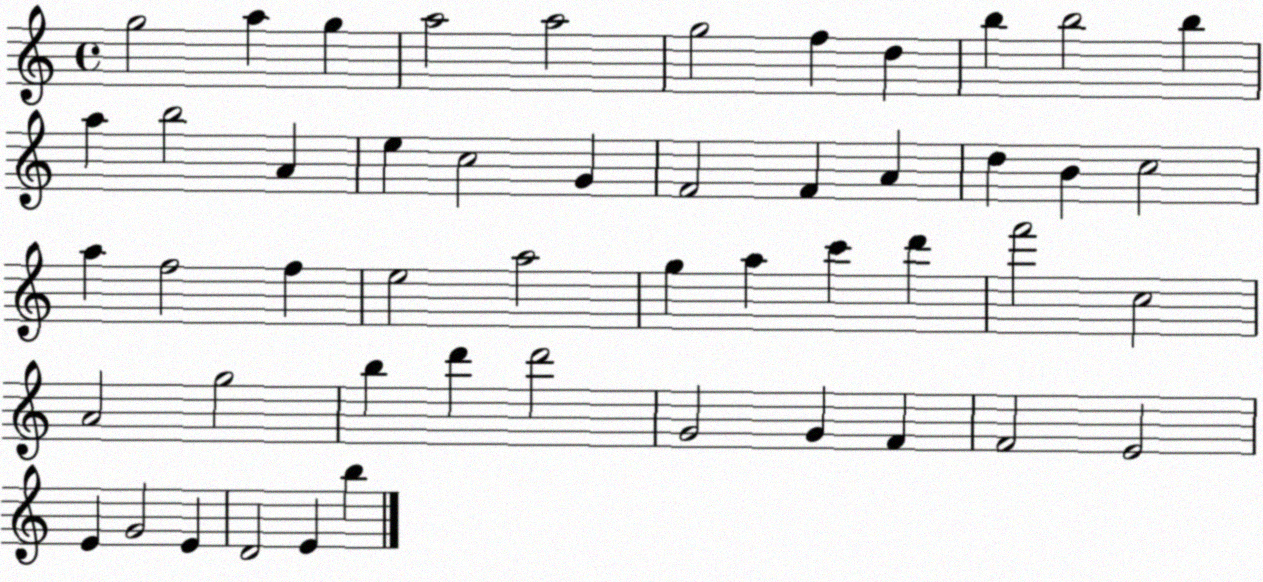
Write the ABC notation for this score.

X:1
T:
M:C
L:1/8
K:C
g4 a2 g2 | a4 a4 | g4 f2 d2 | b2 b4 b2 |
a2 b4 A2 | e2 c4 G2 | F4 F2 A2 | d2 B2 c4 |
a2 f4 f2 | e4 a4 | g2 a2 c'2 d'2 | f'4 c4 |
A4 g4 | b2 d'2 d'4 | G4 G2 F2 | F4 E4 |
E2 G4 E2 | D4 E2 b2 |]